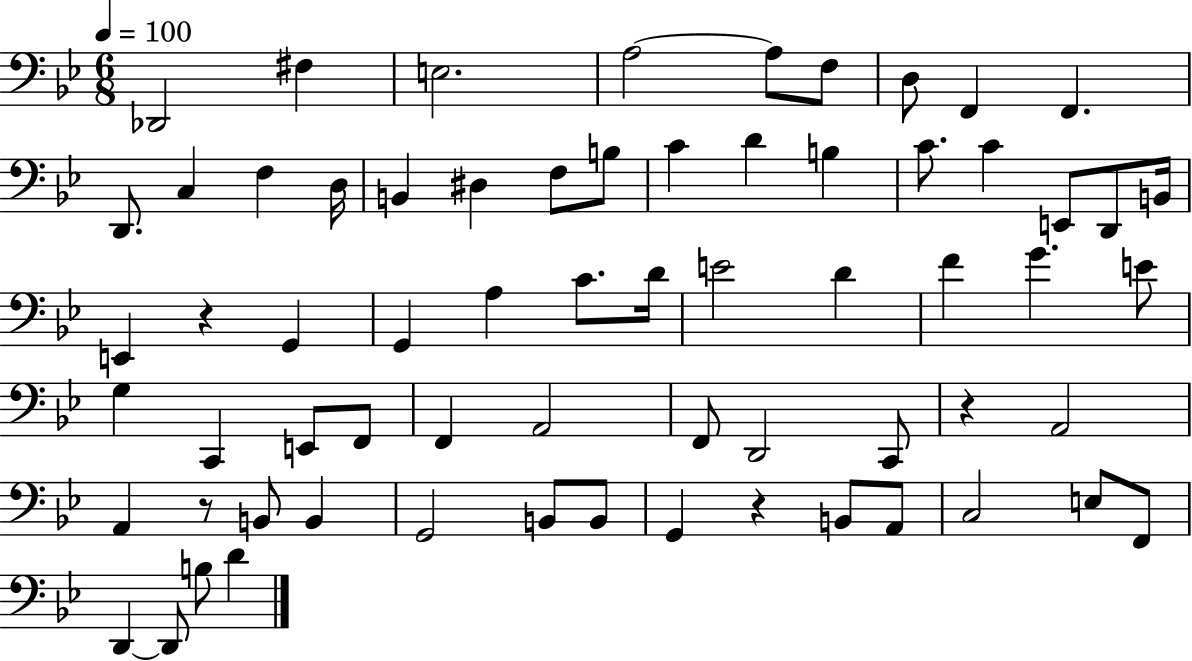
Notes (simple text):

Db2/h F#3/q E3/h. A3/h A3/e F3/e D3/e F2/q F2/q. D2/e. C3/q F3/q D3/s B2/q D#3/q F3/e B3/e C4/q D4/q B3/q C4/e. C4/q E2/e D2/e B2/s E2/q R/q G2/q G2/q A3/q C4/e. D4/s E4/h D4/q F4/q G4/q. E4/e G3/q C2/q E2/e F2/e F2/q A2/h F2/e D2/h C2/e R/q A2/h A2/q R/e B2/e B2/q G2/h B2/e B2/e G2/q R/q B2/e A2/e C3/h E3/e F2/e D2/q D2/e B3/e D4/q